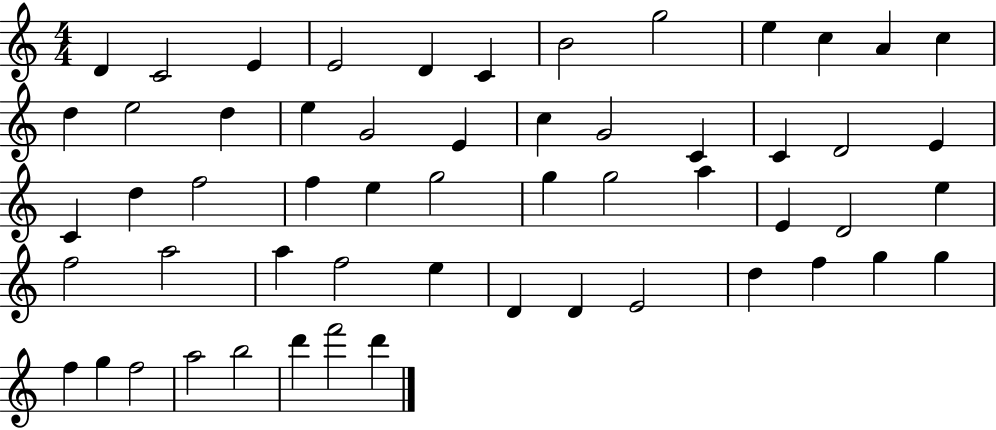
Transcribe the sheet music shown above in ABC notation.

X:1
T:
M:4/4
L:1/8
K:C
D2 C4 E2 | E4 D2 C2 | B4 g4 | e2 c2 A2 c2 |
d2 e4 d2 | e2 G4 E2 | c2 G4 C2 | C2 D4 E2 |
C2 d2 f4 | f2 e2 g4 | g2 g4 a2 | E2 D4 e2 |
f4 a4 | a2 f4 e2 | D2 D2 E4 | d2 f2 g2 g2 |
f2 g2 f4 | a4 b4 | d'2 f'4 d'2 |]